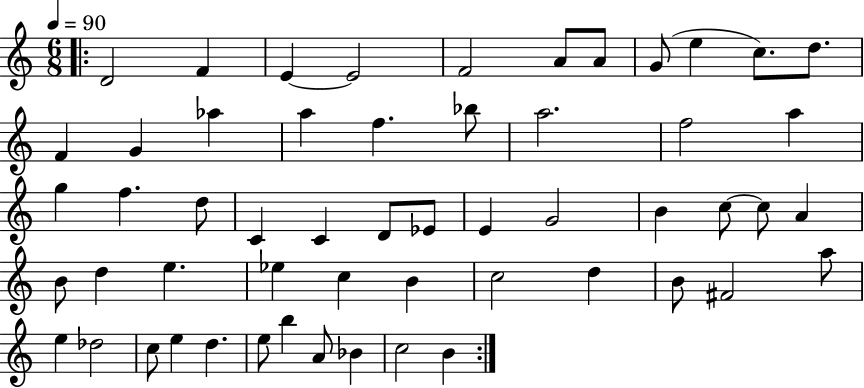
D4/h F4/q E4/q E4/h F4/h A4/e A4/e G4/e E5/q C5/e. D5/e. F4/q G4/q Ab5/q A5/q F5/q. Bb5/e A5/h. F5/h A5/q G5/q F5/q. D5/e C4/q C4/q D4/e Eb4/e E4/q G4/h B4/q C5/e C5/e A4/q B4/e D5/q E5/q. Eb5/q C5/q B4/q C5/h D5/q B4/e F#4/h A5/e E5/q Db5/h C5/e E5/q D5/q. E5/e B5/q A4/e Bb4/q C5/h B4/q